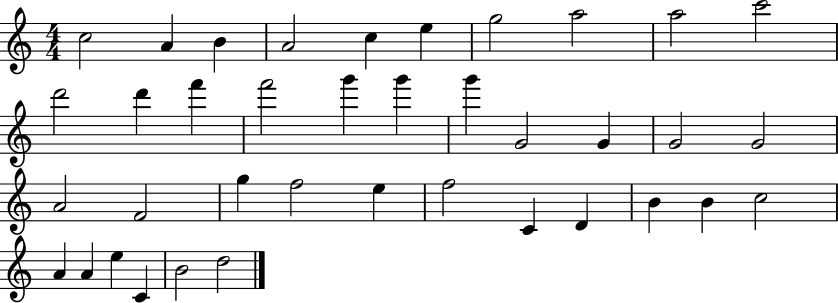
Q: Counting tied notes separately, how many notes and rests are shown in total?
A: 38